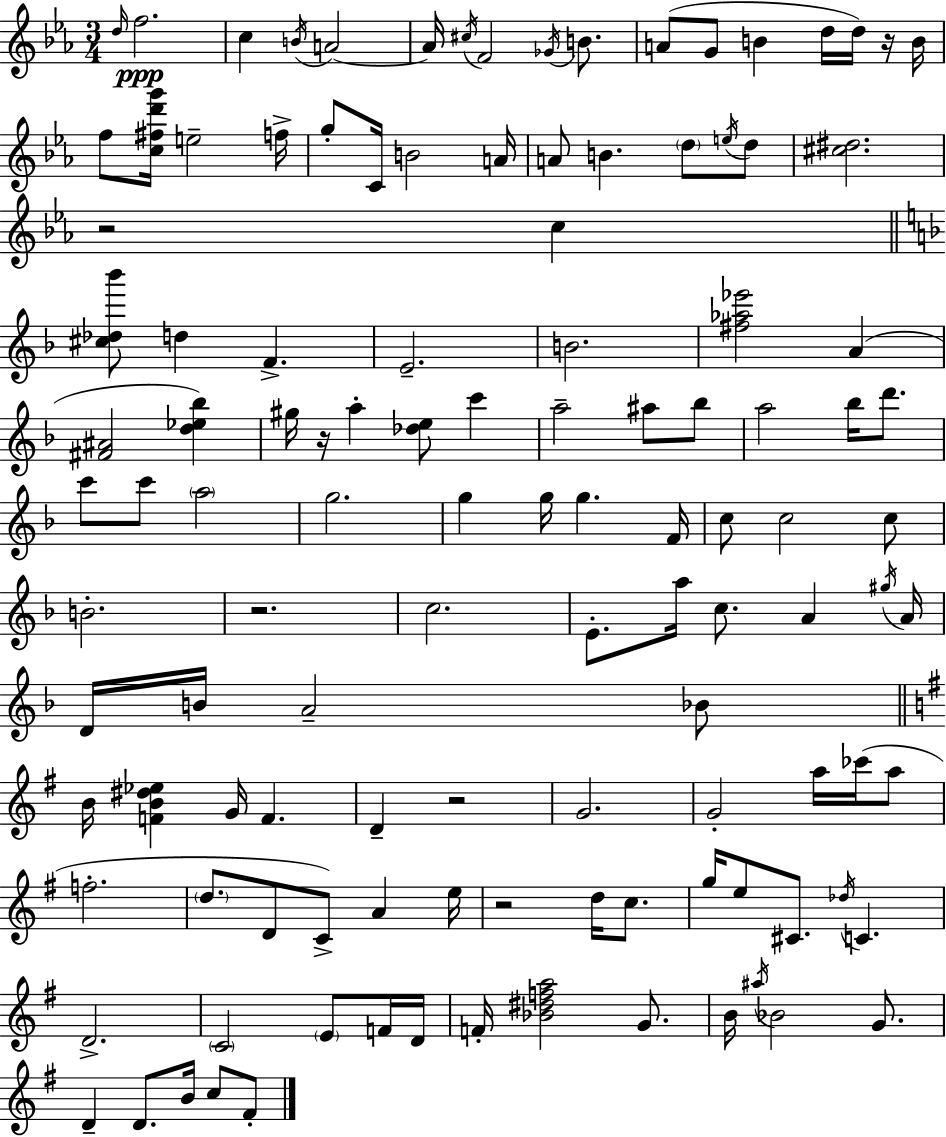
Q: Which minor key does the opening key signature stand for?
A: C minor